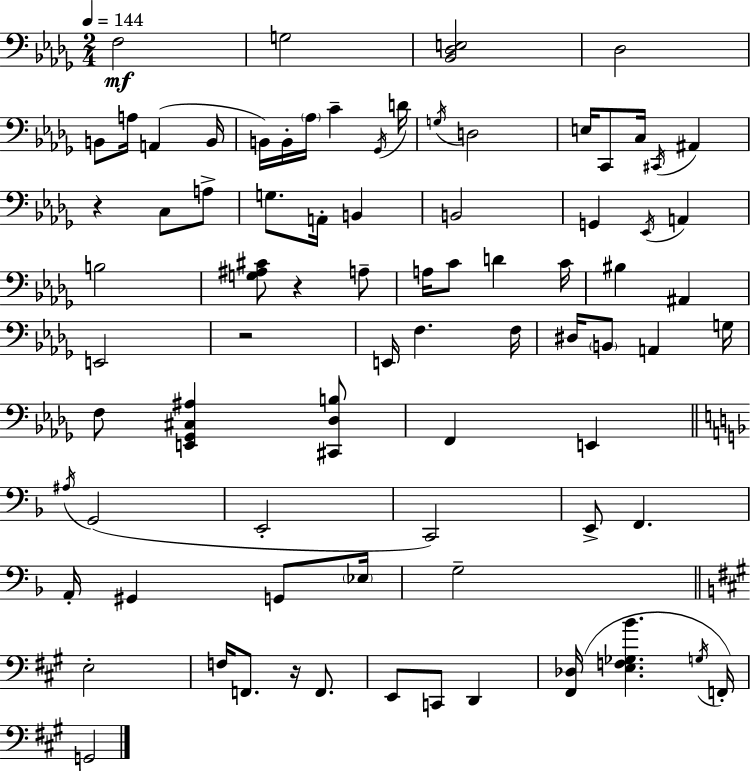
{
  \clef bass
  \numericTimeSignature
  \time 2/4
  \key bes \minor
  \tempo 4 = 144
  f2\mf | g2 | <bes, des e>2 | des2 | \break b,8 a16 a,4( b,16 | b,16) b,16-. \parenthesize aes16 c'4-- \acciaccatura { ges,16 } d'16 | \acciaccatura { g16 } d2 | e16 c,8 c16 \acciaccatura { cis,16 } ais,4 | \break r4 c8 a8-> | g8. a,16-. b,4 | b,2 | g,4 \acciaccatura { ees,16 } a,4 | \break b2 | <g ais cis'>8 r4 a8-- | a16 c'8 d'4 c'16 | bis4 ais,4 | \break e,2 | r2 | e,16 f4. f16 | dis16 \parenthesize b,8 a,4 g16 | \break f8 <e, ges, cis ais>4 <cis, des b>8 | f,4 e,4 | \bar "||" \break \key f \major \acciaccatura { ais16 } g,2( | e,2-. | c,2) | e,8-> f,4. | \break a,16-. gis,4 g,8 \parenthesize ees16 | g2-- | \bar "||" \break \key a \major e2-. | f16 f,8. r16 f,8. | e,8 c,8 d,4 | <fis, des>16( <e f ges b'>4. \acciaccatura { g16 }) f,16-. | \break g,2 | \bar "|."
}